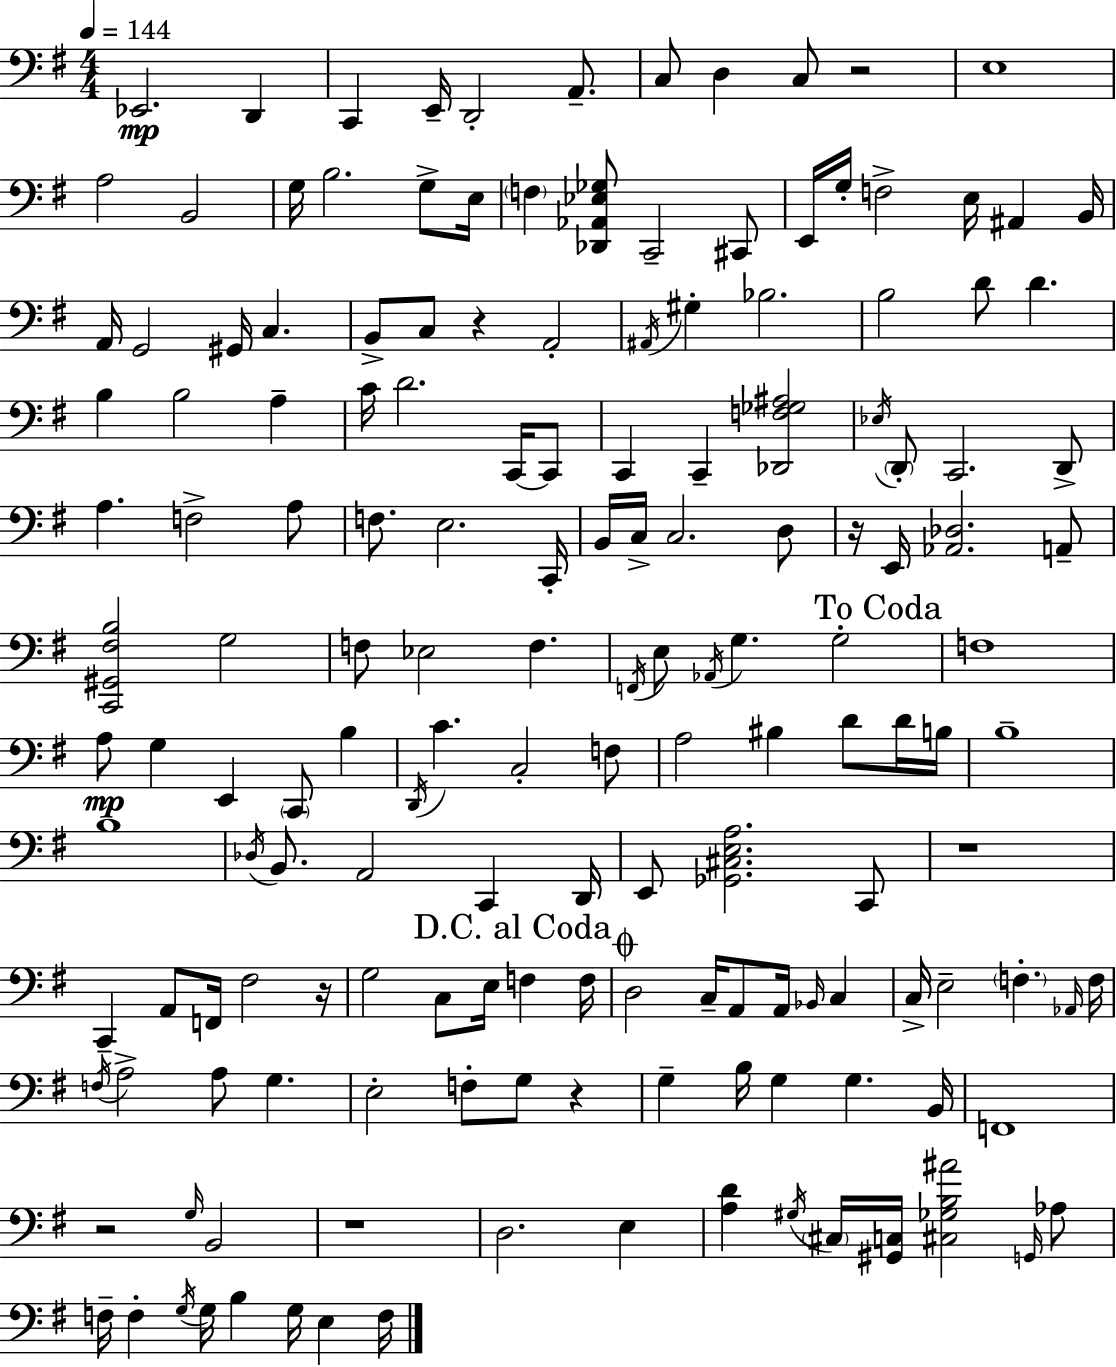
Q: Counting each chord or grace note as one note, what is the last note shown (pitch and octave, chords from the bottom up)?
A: F3